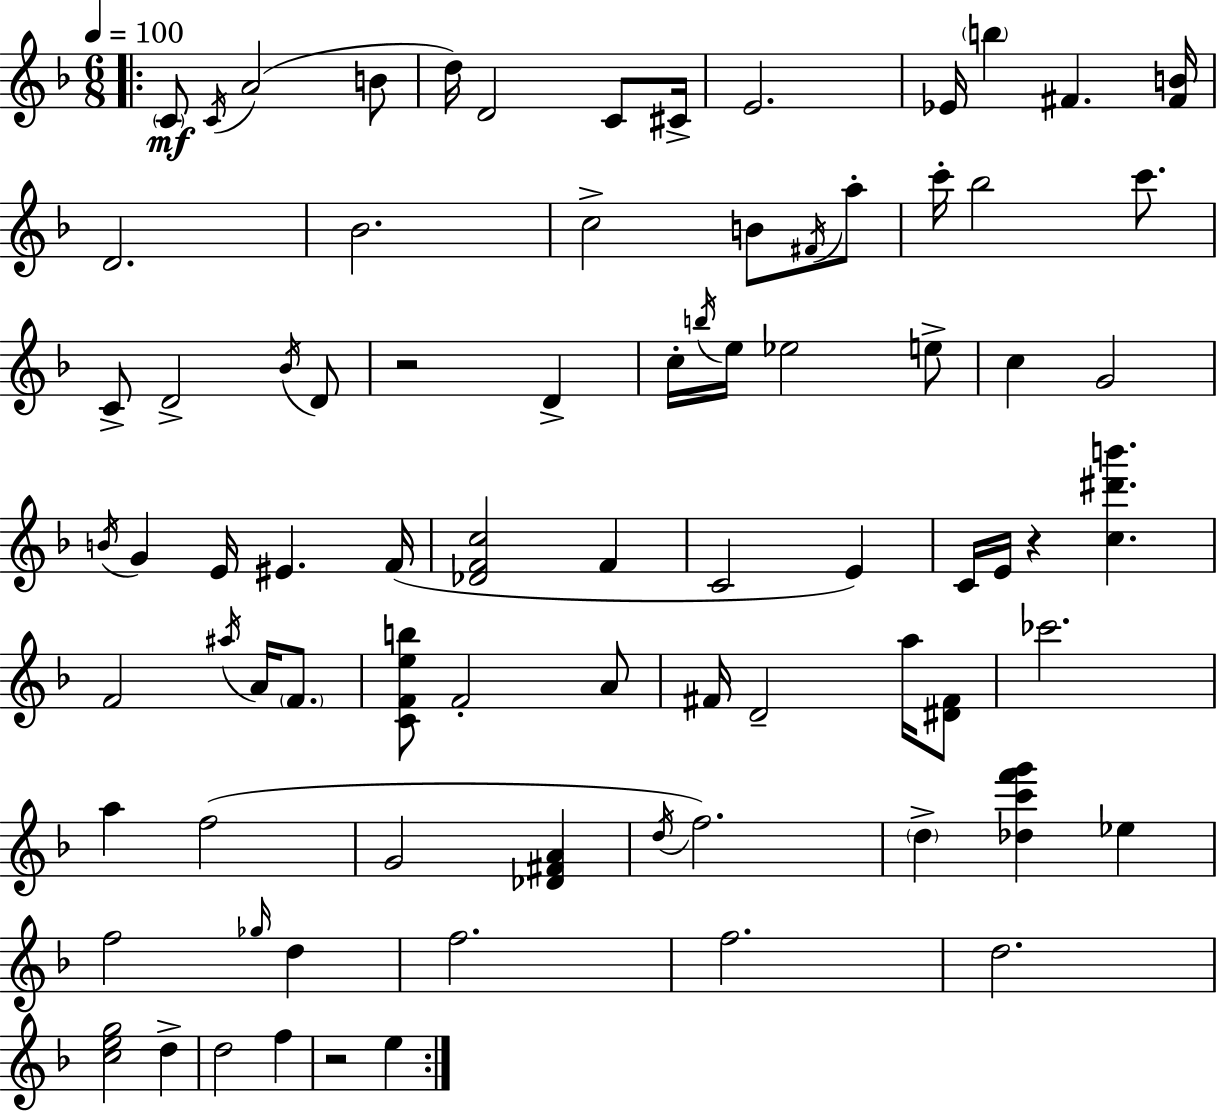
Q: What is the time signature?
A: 6/8